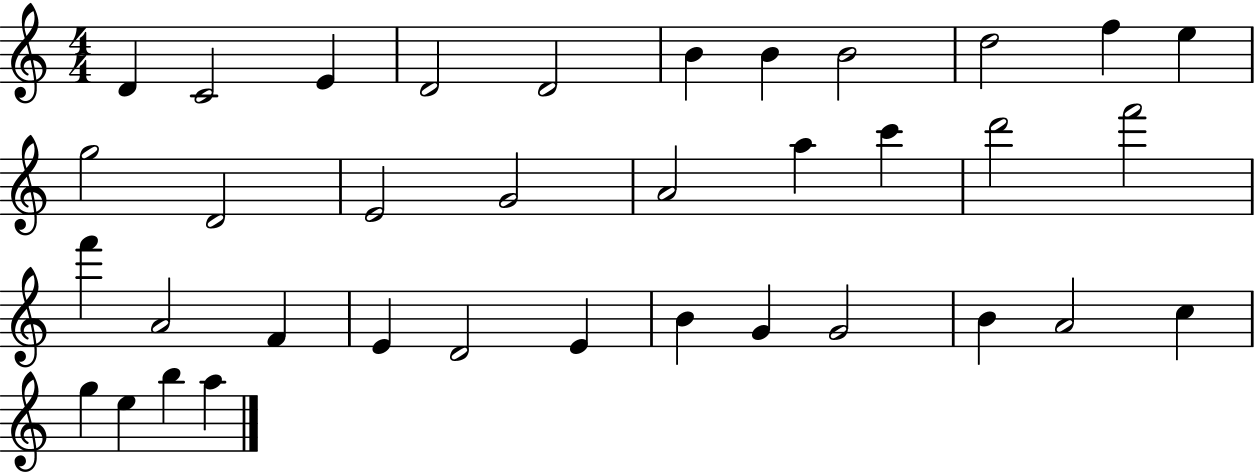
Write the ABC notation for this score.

X:1
T:
M:4/4
L:1/8
K:C
D2 C4 E2 | D4 D4 | B2 B2 B4 | d4 f2 e2 |
g4 D4 | E4 G4 | A4 a2 c'2 | d'4 f'4 |
f'2 A4 F2 | E2 D4 E2 | B2 G2 G4 | B2 A4 c2 |
g2 e2 b2 a2 |]